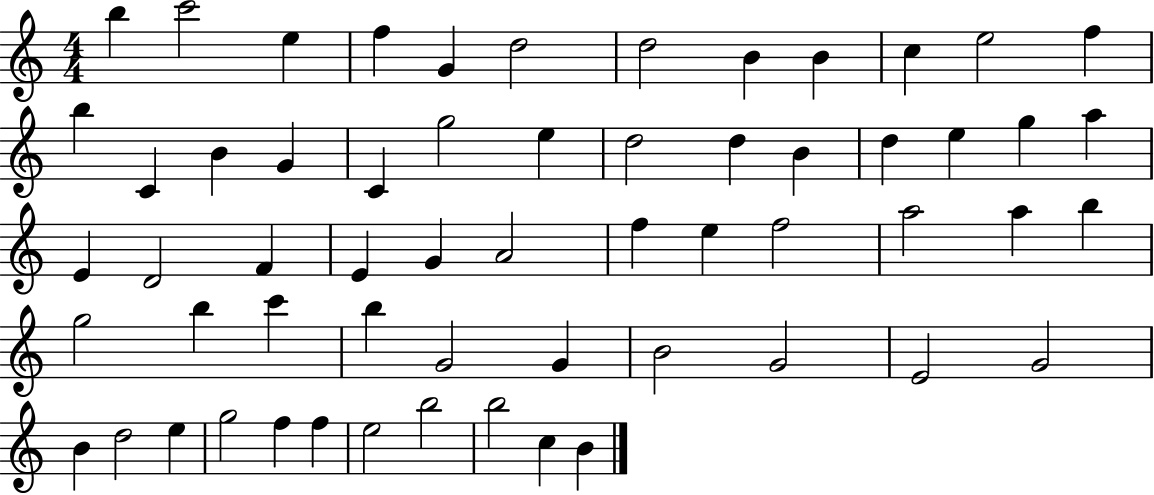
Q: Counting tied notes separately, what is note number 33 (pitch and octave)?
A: F5